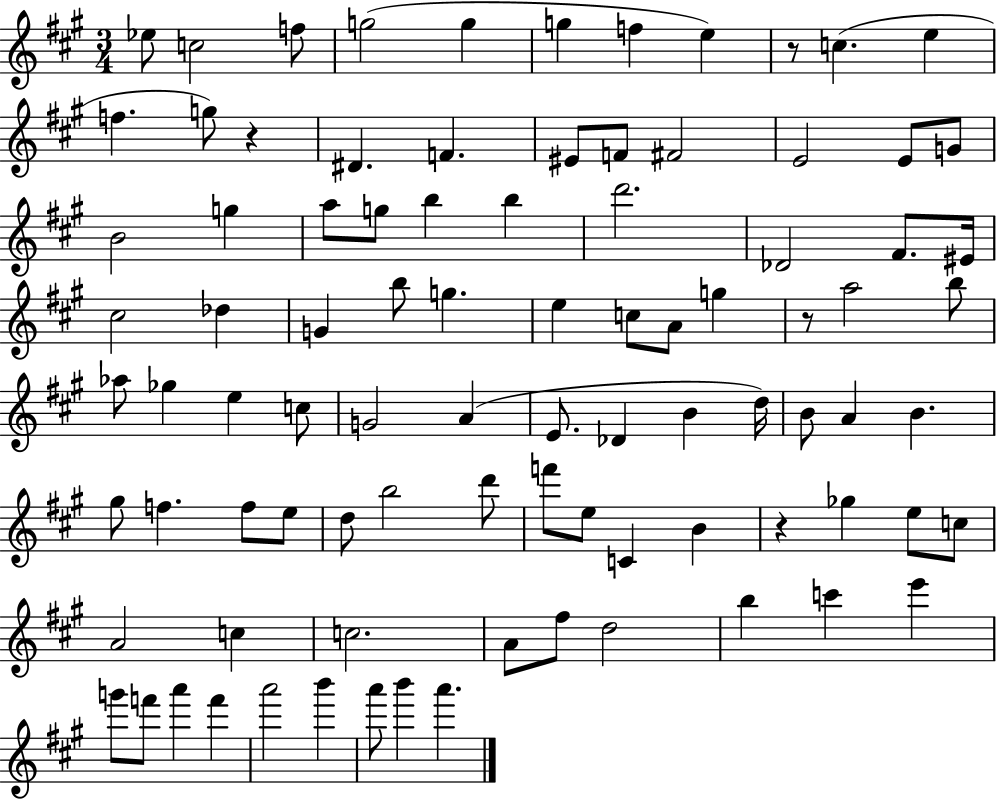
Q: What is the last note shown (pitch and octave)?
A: A6